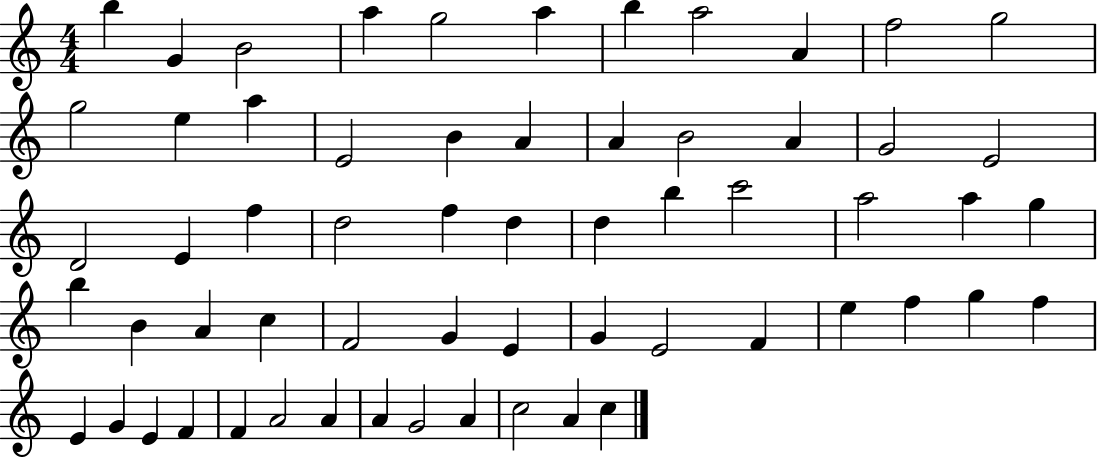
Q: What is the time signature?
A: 4/4